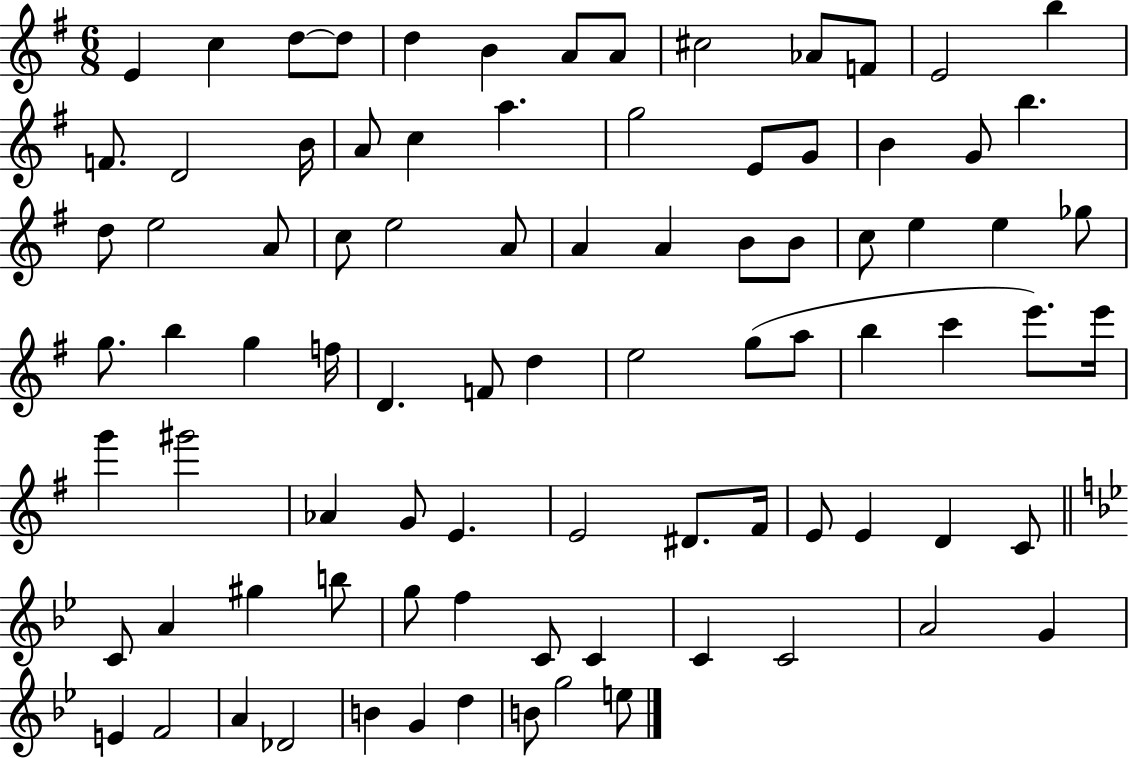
{
  \clef treble
  \numericTimeSignature
  \time 6/8
  \key g \major
  e'4 c''4 d''8~ d''8 | d''4 b'4 a'8 a'8 | cis''2 aes'8 f'8 | e'2 b''4 | \break f'8. d'2 b'16 | a'8 c''4 a''4. | g''2 e'8 g'8 | b'4 g'8 b''4. | \break d''8 e''2 a'8 | c''8 e''2 a'8 | a'4 a'4 b'8 b'8 | c''8 e''4 e''4 ges''8 | \break g''8. b''4 g''4 f''16 | d'4. f'8 d''4 | e''2 g''8( a''8 | b''4 c'''4 e'''8.) e'''16 | \break g'''4 gis'''2 | aes'4 g'8 e'4. | e'2 dis'8. fis'16 | e'8 e'4 d'4 c'8 | \break \bar "||" \break \key bes \major c'8 a'4 gis''4 b''8 | g''8 f''4 c'8 c'4 | c'4 c'2 | a'2 g'4 | \break e'4 f'2 | a'4 des'2 | b'4 g'4 d''4 | b'8 g''2 e''8 | \break \bar "|."
}